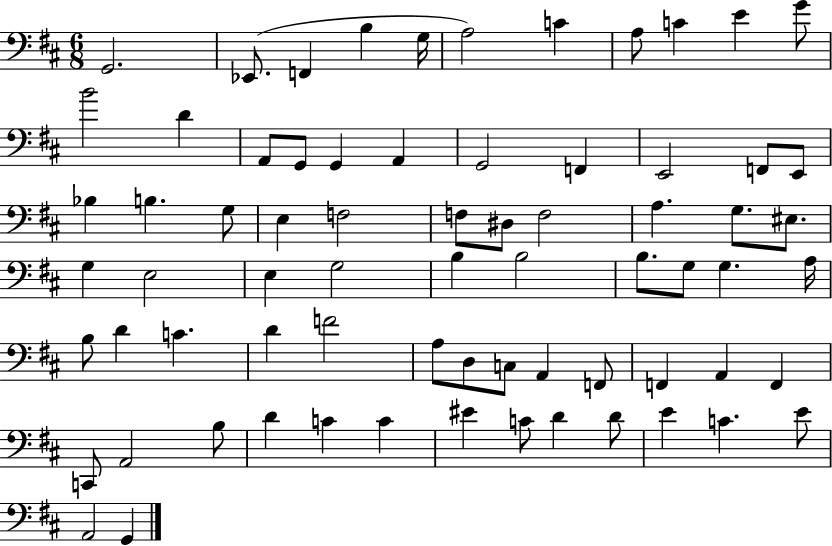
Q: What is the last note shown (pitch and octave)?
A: G2